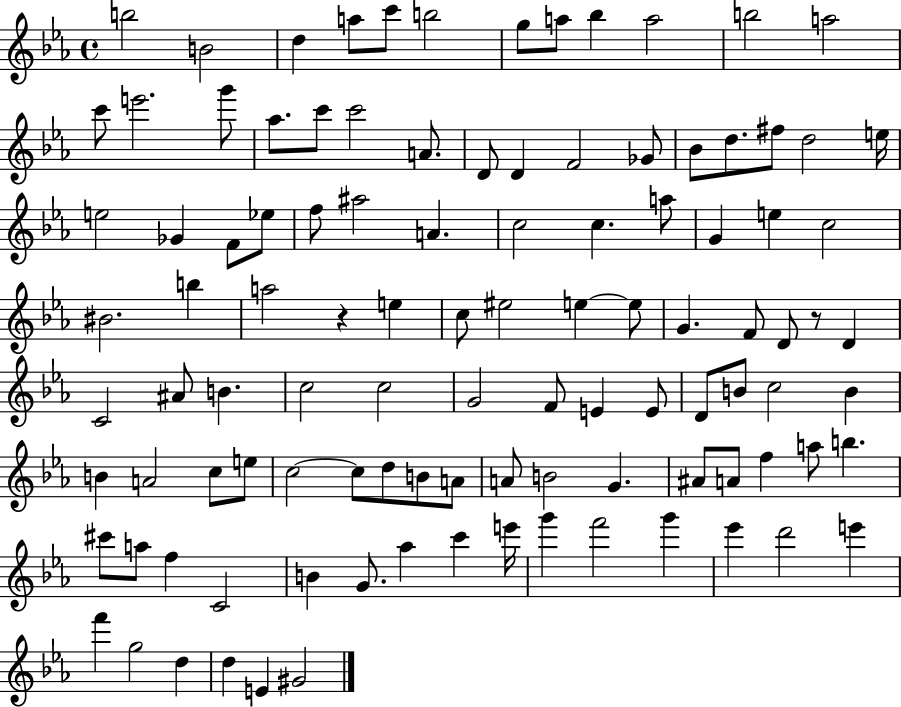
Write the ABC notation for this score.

X:1
T:
M:C
L:1/8
K:Eb
=b4 =B4 | d2 =a c' =b4 | g =a b2 =a4 | =b4 =a4 |
c' =e'6 g' | a3/2 c' c'4 =A3/2 | D D2 F4 _G | B d3/2 ^f d4 =e/2 |
=e4 _G2 F _e | f ^a4 =A3 | c4 c3 =a | G2 =e2 c4 |
^B6 =b2 | =a4 z2 =e2 | c ^e4 =e2- =e | G3 F D z D2 |
C4 ^A =B3 | c4 c4 | G4 F =E2 =E | D =B c4 =B2 |
=B2 =A4 c =e | c4- c d =B =A | =A =B4 G3 | ^A =A f2 =a =b3 |
^c' =a f2 =C4 | =B2 G3/2 a2 c'2 =e'/2 | g'2 f'4 g'2 | e'2 d'4 =e'2 |
f'2 g4 d2 | d2 =E2 ^G4 |]